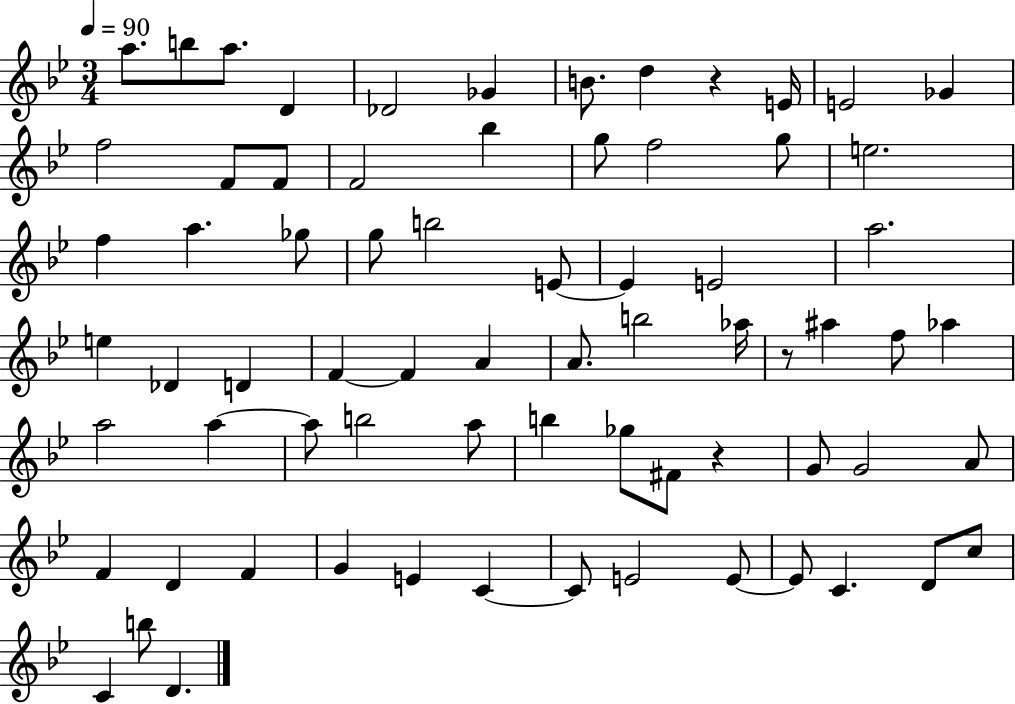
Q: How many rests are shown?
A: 3